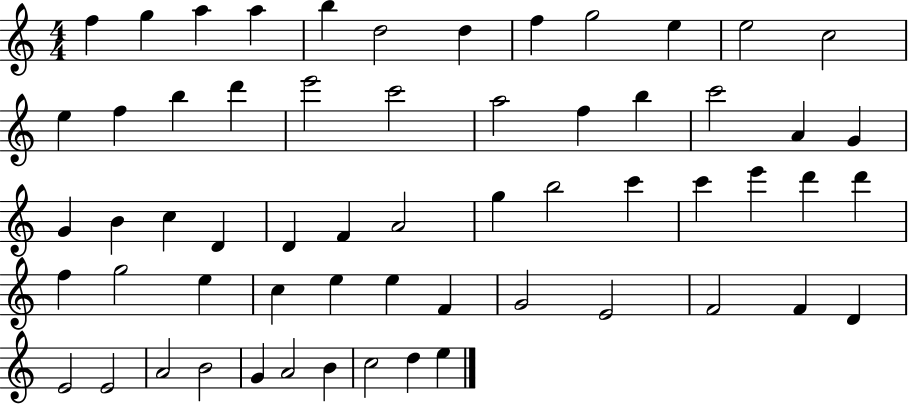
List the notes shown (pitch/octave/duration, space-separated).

F5/q G5/q A5/q A5/q B5/q D5/h D5/q F5/q G5/h E5/q E5/h C5/h E5/q F5/q B5/q D6/q E6/h C6/h A5/h F5/q B5/q C6/h A4/q G4/q G4/q B4/q C5/q D4/q D4/q F4/q A4/h G5/q B5/h C6/q C6/q E6/q D6/q D6/q F5/q G5/h E5/q C5/q E5/q E5/q F4/q G4/h E4/h F4/h F4/q D4/q E4/h E4/h A4/h B4/h G4/q A4/h B4/q C5/h D5/q E5/q